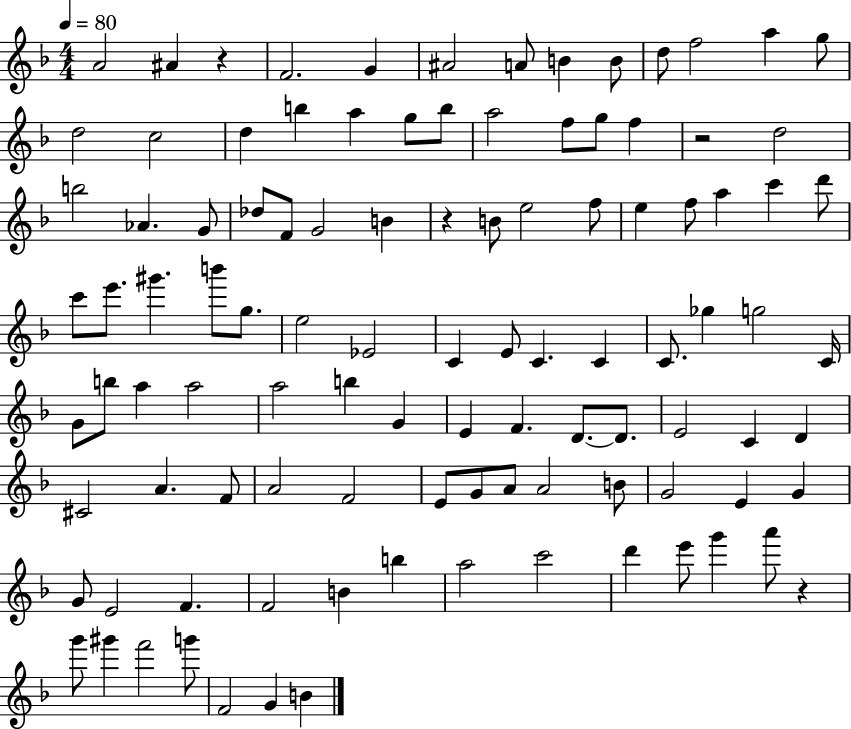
{
  \clef treble
  \numericTimeSignature
  \time 4/4
  \key f \major
  \tempo 4 = 80
  a'2 ais'4 r4 | f'2. g'4 | ais'2 a'8 b'4 b'8 | d''8 f''2 a''4 g''8 | \break d''2 c''2 | d''4 b''4 a''4 g''8 b''8 | a''2 f''8 g''8 f''4 | r2 d''2 | \break b''2 aes'4. g'8 | des''8 f'8 g'2 b'4 | r4 b'8 e''2 f''8 | e''4 f''8 a''4 c'''4 d'''8 | \break c'''8 e'''8. gis'''4. b'''8 g''8. | e''2 ees'2 | c'4 e'8 c'4. c'4 | c'8. ges''4 g''2 c'16 | \break g'8 b''8 a''4 a''2 | a''2 b''4 g'4 | e'4 f'4. d'8.~ d'8. | e'2 c'4 d'4 | \break cis'2 a'4. f'8 | a'2 f'2 | e'8 g'8 a'8 a'2 b'8 | g'2 e'4 g'4 | \break g'8 e'2 f'4. | f'2 b'4 b''4 | a''2 c'''2 | d'''4 e'''8 g'''4 a'''8 r4 | \break g'''8 gis'''4 f'''2 g'''8 | f'2 g'4 b'4 | \bar "|."
}